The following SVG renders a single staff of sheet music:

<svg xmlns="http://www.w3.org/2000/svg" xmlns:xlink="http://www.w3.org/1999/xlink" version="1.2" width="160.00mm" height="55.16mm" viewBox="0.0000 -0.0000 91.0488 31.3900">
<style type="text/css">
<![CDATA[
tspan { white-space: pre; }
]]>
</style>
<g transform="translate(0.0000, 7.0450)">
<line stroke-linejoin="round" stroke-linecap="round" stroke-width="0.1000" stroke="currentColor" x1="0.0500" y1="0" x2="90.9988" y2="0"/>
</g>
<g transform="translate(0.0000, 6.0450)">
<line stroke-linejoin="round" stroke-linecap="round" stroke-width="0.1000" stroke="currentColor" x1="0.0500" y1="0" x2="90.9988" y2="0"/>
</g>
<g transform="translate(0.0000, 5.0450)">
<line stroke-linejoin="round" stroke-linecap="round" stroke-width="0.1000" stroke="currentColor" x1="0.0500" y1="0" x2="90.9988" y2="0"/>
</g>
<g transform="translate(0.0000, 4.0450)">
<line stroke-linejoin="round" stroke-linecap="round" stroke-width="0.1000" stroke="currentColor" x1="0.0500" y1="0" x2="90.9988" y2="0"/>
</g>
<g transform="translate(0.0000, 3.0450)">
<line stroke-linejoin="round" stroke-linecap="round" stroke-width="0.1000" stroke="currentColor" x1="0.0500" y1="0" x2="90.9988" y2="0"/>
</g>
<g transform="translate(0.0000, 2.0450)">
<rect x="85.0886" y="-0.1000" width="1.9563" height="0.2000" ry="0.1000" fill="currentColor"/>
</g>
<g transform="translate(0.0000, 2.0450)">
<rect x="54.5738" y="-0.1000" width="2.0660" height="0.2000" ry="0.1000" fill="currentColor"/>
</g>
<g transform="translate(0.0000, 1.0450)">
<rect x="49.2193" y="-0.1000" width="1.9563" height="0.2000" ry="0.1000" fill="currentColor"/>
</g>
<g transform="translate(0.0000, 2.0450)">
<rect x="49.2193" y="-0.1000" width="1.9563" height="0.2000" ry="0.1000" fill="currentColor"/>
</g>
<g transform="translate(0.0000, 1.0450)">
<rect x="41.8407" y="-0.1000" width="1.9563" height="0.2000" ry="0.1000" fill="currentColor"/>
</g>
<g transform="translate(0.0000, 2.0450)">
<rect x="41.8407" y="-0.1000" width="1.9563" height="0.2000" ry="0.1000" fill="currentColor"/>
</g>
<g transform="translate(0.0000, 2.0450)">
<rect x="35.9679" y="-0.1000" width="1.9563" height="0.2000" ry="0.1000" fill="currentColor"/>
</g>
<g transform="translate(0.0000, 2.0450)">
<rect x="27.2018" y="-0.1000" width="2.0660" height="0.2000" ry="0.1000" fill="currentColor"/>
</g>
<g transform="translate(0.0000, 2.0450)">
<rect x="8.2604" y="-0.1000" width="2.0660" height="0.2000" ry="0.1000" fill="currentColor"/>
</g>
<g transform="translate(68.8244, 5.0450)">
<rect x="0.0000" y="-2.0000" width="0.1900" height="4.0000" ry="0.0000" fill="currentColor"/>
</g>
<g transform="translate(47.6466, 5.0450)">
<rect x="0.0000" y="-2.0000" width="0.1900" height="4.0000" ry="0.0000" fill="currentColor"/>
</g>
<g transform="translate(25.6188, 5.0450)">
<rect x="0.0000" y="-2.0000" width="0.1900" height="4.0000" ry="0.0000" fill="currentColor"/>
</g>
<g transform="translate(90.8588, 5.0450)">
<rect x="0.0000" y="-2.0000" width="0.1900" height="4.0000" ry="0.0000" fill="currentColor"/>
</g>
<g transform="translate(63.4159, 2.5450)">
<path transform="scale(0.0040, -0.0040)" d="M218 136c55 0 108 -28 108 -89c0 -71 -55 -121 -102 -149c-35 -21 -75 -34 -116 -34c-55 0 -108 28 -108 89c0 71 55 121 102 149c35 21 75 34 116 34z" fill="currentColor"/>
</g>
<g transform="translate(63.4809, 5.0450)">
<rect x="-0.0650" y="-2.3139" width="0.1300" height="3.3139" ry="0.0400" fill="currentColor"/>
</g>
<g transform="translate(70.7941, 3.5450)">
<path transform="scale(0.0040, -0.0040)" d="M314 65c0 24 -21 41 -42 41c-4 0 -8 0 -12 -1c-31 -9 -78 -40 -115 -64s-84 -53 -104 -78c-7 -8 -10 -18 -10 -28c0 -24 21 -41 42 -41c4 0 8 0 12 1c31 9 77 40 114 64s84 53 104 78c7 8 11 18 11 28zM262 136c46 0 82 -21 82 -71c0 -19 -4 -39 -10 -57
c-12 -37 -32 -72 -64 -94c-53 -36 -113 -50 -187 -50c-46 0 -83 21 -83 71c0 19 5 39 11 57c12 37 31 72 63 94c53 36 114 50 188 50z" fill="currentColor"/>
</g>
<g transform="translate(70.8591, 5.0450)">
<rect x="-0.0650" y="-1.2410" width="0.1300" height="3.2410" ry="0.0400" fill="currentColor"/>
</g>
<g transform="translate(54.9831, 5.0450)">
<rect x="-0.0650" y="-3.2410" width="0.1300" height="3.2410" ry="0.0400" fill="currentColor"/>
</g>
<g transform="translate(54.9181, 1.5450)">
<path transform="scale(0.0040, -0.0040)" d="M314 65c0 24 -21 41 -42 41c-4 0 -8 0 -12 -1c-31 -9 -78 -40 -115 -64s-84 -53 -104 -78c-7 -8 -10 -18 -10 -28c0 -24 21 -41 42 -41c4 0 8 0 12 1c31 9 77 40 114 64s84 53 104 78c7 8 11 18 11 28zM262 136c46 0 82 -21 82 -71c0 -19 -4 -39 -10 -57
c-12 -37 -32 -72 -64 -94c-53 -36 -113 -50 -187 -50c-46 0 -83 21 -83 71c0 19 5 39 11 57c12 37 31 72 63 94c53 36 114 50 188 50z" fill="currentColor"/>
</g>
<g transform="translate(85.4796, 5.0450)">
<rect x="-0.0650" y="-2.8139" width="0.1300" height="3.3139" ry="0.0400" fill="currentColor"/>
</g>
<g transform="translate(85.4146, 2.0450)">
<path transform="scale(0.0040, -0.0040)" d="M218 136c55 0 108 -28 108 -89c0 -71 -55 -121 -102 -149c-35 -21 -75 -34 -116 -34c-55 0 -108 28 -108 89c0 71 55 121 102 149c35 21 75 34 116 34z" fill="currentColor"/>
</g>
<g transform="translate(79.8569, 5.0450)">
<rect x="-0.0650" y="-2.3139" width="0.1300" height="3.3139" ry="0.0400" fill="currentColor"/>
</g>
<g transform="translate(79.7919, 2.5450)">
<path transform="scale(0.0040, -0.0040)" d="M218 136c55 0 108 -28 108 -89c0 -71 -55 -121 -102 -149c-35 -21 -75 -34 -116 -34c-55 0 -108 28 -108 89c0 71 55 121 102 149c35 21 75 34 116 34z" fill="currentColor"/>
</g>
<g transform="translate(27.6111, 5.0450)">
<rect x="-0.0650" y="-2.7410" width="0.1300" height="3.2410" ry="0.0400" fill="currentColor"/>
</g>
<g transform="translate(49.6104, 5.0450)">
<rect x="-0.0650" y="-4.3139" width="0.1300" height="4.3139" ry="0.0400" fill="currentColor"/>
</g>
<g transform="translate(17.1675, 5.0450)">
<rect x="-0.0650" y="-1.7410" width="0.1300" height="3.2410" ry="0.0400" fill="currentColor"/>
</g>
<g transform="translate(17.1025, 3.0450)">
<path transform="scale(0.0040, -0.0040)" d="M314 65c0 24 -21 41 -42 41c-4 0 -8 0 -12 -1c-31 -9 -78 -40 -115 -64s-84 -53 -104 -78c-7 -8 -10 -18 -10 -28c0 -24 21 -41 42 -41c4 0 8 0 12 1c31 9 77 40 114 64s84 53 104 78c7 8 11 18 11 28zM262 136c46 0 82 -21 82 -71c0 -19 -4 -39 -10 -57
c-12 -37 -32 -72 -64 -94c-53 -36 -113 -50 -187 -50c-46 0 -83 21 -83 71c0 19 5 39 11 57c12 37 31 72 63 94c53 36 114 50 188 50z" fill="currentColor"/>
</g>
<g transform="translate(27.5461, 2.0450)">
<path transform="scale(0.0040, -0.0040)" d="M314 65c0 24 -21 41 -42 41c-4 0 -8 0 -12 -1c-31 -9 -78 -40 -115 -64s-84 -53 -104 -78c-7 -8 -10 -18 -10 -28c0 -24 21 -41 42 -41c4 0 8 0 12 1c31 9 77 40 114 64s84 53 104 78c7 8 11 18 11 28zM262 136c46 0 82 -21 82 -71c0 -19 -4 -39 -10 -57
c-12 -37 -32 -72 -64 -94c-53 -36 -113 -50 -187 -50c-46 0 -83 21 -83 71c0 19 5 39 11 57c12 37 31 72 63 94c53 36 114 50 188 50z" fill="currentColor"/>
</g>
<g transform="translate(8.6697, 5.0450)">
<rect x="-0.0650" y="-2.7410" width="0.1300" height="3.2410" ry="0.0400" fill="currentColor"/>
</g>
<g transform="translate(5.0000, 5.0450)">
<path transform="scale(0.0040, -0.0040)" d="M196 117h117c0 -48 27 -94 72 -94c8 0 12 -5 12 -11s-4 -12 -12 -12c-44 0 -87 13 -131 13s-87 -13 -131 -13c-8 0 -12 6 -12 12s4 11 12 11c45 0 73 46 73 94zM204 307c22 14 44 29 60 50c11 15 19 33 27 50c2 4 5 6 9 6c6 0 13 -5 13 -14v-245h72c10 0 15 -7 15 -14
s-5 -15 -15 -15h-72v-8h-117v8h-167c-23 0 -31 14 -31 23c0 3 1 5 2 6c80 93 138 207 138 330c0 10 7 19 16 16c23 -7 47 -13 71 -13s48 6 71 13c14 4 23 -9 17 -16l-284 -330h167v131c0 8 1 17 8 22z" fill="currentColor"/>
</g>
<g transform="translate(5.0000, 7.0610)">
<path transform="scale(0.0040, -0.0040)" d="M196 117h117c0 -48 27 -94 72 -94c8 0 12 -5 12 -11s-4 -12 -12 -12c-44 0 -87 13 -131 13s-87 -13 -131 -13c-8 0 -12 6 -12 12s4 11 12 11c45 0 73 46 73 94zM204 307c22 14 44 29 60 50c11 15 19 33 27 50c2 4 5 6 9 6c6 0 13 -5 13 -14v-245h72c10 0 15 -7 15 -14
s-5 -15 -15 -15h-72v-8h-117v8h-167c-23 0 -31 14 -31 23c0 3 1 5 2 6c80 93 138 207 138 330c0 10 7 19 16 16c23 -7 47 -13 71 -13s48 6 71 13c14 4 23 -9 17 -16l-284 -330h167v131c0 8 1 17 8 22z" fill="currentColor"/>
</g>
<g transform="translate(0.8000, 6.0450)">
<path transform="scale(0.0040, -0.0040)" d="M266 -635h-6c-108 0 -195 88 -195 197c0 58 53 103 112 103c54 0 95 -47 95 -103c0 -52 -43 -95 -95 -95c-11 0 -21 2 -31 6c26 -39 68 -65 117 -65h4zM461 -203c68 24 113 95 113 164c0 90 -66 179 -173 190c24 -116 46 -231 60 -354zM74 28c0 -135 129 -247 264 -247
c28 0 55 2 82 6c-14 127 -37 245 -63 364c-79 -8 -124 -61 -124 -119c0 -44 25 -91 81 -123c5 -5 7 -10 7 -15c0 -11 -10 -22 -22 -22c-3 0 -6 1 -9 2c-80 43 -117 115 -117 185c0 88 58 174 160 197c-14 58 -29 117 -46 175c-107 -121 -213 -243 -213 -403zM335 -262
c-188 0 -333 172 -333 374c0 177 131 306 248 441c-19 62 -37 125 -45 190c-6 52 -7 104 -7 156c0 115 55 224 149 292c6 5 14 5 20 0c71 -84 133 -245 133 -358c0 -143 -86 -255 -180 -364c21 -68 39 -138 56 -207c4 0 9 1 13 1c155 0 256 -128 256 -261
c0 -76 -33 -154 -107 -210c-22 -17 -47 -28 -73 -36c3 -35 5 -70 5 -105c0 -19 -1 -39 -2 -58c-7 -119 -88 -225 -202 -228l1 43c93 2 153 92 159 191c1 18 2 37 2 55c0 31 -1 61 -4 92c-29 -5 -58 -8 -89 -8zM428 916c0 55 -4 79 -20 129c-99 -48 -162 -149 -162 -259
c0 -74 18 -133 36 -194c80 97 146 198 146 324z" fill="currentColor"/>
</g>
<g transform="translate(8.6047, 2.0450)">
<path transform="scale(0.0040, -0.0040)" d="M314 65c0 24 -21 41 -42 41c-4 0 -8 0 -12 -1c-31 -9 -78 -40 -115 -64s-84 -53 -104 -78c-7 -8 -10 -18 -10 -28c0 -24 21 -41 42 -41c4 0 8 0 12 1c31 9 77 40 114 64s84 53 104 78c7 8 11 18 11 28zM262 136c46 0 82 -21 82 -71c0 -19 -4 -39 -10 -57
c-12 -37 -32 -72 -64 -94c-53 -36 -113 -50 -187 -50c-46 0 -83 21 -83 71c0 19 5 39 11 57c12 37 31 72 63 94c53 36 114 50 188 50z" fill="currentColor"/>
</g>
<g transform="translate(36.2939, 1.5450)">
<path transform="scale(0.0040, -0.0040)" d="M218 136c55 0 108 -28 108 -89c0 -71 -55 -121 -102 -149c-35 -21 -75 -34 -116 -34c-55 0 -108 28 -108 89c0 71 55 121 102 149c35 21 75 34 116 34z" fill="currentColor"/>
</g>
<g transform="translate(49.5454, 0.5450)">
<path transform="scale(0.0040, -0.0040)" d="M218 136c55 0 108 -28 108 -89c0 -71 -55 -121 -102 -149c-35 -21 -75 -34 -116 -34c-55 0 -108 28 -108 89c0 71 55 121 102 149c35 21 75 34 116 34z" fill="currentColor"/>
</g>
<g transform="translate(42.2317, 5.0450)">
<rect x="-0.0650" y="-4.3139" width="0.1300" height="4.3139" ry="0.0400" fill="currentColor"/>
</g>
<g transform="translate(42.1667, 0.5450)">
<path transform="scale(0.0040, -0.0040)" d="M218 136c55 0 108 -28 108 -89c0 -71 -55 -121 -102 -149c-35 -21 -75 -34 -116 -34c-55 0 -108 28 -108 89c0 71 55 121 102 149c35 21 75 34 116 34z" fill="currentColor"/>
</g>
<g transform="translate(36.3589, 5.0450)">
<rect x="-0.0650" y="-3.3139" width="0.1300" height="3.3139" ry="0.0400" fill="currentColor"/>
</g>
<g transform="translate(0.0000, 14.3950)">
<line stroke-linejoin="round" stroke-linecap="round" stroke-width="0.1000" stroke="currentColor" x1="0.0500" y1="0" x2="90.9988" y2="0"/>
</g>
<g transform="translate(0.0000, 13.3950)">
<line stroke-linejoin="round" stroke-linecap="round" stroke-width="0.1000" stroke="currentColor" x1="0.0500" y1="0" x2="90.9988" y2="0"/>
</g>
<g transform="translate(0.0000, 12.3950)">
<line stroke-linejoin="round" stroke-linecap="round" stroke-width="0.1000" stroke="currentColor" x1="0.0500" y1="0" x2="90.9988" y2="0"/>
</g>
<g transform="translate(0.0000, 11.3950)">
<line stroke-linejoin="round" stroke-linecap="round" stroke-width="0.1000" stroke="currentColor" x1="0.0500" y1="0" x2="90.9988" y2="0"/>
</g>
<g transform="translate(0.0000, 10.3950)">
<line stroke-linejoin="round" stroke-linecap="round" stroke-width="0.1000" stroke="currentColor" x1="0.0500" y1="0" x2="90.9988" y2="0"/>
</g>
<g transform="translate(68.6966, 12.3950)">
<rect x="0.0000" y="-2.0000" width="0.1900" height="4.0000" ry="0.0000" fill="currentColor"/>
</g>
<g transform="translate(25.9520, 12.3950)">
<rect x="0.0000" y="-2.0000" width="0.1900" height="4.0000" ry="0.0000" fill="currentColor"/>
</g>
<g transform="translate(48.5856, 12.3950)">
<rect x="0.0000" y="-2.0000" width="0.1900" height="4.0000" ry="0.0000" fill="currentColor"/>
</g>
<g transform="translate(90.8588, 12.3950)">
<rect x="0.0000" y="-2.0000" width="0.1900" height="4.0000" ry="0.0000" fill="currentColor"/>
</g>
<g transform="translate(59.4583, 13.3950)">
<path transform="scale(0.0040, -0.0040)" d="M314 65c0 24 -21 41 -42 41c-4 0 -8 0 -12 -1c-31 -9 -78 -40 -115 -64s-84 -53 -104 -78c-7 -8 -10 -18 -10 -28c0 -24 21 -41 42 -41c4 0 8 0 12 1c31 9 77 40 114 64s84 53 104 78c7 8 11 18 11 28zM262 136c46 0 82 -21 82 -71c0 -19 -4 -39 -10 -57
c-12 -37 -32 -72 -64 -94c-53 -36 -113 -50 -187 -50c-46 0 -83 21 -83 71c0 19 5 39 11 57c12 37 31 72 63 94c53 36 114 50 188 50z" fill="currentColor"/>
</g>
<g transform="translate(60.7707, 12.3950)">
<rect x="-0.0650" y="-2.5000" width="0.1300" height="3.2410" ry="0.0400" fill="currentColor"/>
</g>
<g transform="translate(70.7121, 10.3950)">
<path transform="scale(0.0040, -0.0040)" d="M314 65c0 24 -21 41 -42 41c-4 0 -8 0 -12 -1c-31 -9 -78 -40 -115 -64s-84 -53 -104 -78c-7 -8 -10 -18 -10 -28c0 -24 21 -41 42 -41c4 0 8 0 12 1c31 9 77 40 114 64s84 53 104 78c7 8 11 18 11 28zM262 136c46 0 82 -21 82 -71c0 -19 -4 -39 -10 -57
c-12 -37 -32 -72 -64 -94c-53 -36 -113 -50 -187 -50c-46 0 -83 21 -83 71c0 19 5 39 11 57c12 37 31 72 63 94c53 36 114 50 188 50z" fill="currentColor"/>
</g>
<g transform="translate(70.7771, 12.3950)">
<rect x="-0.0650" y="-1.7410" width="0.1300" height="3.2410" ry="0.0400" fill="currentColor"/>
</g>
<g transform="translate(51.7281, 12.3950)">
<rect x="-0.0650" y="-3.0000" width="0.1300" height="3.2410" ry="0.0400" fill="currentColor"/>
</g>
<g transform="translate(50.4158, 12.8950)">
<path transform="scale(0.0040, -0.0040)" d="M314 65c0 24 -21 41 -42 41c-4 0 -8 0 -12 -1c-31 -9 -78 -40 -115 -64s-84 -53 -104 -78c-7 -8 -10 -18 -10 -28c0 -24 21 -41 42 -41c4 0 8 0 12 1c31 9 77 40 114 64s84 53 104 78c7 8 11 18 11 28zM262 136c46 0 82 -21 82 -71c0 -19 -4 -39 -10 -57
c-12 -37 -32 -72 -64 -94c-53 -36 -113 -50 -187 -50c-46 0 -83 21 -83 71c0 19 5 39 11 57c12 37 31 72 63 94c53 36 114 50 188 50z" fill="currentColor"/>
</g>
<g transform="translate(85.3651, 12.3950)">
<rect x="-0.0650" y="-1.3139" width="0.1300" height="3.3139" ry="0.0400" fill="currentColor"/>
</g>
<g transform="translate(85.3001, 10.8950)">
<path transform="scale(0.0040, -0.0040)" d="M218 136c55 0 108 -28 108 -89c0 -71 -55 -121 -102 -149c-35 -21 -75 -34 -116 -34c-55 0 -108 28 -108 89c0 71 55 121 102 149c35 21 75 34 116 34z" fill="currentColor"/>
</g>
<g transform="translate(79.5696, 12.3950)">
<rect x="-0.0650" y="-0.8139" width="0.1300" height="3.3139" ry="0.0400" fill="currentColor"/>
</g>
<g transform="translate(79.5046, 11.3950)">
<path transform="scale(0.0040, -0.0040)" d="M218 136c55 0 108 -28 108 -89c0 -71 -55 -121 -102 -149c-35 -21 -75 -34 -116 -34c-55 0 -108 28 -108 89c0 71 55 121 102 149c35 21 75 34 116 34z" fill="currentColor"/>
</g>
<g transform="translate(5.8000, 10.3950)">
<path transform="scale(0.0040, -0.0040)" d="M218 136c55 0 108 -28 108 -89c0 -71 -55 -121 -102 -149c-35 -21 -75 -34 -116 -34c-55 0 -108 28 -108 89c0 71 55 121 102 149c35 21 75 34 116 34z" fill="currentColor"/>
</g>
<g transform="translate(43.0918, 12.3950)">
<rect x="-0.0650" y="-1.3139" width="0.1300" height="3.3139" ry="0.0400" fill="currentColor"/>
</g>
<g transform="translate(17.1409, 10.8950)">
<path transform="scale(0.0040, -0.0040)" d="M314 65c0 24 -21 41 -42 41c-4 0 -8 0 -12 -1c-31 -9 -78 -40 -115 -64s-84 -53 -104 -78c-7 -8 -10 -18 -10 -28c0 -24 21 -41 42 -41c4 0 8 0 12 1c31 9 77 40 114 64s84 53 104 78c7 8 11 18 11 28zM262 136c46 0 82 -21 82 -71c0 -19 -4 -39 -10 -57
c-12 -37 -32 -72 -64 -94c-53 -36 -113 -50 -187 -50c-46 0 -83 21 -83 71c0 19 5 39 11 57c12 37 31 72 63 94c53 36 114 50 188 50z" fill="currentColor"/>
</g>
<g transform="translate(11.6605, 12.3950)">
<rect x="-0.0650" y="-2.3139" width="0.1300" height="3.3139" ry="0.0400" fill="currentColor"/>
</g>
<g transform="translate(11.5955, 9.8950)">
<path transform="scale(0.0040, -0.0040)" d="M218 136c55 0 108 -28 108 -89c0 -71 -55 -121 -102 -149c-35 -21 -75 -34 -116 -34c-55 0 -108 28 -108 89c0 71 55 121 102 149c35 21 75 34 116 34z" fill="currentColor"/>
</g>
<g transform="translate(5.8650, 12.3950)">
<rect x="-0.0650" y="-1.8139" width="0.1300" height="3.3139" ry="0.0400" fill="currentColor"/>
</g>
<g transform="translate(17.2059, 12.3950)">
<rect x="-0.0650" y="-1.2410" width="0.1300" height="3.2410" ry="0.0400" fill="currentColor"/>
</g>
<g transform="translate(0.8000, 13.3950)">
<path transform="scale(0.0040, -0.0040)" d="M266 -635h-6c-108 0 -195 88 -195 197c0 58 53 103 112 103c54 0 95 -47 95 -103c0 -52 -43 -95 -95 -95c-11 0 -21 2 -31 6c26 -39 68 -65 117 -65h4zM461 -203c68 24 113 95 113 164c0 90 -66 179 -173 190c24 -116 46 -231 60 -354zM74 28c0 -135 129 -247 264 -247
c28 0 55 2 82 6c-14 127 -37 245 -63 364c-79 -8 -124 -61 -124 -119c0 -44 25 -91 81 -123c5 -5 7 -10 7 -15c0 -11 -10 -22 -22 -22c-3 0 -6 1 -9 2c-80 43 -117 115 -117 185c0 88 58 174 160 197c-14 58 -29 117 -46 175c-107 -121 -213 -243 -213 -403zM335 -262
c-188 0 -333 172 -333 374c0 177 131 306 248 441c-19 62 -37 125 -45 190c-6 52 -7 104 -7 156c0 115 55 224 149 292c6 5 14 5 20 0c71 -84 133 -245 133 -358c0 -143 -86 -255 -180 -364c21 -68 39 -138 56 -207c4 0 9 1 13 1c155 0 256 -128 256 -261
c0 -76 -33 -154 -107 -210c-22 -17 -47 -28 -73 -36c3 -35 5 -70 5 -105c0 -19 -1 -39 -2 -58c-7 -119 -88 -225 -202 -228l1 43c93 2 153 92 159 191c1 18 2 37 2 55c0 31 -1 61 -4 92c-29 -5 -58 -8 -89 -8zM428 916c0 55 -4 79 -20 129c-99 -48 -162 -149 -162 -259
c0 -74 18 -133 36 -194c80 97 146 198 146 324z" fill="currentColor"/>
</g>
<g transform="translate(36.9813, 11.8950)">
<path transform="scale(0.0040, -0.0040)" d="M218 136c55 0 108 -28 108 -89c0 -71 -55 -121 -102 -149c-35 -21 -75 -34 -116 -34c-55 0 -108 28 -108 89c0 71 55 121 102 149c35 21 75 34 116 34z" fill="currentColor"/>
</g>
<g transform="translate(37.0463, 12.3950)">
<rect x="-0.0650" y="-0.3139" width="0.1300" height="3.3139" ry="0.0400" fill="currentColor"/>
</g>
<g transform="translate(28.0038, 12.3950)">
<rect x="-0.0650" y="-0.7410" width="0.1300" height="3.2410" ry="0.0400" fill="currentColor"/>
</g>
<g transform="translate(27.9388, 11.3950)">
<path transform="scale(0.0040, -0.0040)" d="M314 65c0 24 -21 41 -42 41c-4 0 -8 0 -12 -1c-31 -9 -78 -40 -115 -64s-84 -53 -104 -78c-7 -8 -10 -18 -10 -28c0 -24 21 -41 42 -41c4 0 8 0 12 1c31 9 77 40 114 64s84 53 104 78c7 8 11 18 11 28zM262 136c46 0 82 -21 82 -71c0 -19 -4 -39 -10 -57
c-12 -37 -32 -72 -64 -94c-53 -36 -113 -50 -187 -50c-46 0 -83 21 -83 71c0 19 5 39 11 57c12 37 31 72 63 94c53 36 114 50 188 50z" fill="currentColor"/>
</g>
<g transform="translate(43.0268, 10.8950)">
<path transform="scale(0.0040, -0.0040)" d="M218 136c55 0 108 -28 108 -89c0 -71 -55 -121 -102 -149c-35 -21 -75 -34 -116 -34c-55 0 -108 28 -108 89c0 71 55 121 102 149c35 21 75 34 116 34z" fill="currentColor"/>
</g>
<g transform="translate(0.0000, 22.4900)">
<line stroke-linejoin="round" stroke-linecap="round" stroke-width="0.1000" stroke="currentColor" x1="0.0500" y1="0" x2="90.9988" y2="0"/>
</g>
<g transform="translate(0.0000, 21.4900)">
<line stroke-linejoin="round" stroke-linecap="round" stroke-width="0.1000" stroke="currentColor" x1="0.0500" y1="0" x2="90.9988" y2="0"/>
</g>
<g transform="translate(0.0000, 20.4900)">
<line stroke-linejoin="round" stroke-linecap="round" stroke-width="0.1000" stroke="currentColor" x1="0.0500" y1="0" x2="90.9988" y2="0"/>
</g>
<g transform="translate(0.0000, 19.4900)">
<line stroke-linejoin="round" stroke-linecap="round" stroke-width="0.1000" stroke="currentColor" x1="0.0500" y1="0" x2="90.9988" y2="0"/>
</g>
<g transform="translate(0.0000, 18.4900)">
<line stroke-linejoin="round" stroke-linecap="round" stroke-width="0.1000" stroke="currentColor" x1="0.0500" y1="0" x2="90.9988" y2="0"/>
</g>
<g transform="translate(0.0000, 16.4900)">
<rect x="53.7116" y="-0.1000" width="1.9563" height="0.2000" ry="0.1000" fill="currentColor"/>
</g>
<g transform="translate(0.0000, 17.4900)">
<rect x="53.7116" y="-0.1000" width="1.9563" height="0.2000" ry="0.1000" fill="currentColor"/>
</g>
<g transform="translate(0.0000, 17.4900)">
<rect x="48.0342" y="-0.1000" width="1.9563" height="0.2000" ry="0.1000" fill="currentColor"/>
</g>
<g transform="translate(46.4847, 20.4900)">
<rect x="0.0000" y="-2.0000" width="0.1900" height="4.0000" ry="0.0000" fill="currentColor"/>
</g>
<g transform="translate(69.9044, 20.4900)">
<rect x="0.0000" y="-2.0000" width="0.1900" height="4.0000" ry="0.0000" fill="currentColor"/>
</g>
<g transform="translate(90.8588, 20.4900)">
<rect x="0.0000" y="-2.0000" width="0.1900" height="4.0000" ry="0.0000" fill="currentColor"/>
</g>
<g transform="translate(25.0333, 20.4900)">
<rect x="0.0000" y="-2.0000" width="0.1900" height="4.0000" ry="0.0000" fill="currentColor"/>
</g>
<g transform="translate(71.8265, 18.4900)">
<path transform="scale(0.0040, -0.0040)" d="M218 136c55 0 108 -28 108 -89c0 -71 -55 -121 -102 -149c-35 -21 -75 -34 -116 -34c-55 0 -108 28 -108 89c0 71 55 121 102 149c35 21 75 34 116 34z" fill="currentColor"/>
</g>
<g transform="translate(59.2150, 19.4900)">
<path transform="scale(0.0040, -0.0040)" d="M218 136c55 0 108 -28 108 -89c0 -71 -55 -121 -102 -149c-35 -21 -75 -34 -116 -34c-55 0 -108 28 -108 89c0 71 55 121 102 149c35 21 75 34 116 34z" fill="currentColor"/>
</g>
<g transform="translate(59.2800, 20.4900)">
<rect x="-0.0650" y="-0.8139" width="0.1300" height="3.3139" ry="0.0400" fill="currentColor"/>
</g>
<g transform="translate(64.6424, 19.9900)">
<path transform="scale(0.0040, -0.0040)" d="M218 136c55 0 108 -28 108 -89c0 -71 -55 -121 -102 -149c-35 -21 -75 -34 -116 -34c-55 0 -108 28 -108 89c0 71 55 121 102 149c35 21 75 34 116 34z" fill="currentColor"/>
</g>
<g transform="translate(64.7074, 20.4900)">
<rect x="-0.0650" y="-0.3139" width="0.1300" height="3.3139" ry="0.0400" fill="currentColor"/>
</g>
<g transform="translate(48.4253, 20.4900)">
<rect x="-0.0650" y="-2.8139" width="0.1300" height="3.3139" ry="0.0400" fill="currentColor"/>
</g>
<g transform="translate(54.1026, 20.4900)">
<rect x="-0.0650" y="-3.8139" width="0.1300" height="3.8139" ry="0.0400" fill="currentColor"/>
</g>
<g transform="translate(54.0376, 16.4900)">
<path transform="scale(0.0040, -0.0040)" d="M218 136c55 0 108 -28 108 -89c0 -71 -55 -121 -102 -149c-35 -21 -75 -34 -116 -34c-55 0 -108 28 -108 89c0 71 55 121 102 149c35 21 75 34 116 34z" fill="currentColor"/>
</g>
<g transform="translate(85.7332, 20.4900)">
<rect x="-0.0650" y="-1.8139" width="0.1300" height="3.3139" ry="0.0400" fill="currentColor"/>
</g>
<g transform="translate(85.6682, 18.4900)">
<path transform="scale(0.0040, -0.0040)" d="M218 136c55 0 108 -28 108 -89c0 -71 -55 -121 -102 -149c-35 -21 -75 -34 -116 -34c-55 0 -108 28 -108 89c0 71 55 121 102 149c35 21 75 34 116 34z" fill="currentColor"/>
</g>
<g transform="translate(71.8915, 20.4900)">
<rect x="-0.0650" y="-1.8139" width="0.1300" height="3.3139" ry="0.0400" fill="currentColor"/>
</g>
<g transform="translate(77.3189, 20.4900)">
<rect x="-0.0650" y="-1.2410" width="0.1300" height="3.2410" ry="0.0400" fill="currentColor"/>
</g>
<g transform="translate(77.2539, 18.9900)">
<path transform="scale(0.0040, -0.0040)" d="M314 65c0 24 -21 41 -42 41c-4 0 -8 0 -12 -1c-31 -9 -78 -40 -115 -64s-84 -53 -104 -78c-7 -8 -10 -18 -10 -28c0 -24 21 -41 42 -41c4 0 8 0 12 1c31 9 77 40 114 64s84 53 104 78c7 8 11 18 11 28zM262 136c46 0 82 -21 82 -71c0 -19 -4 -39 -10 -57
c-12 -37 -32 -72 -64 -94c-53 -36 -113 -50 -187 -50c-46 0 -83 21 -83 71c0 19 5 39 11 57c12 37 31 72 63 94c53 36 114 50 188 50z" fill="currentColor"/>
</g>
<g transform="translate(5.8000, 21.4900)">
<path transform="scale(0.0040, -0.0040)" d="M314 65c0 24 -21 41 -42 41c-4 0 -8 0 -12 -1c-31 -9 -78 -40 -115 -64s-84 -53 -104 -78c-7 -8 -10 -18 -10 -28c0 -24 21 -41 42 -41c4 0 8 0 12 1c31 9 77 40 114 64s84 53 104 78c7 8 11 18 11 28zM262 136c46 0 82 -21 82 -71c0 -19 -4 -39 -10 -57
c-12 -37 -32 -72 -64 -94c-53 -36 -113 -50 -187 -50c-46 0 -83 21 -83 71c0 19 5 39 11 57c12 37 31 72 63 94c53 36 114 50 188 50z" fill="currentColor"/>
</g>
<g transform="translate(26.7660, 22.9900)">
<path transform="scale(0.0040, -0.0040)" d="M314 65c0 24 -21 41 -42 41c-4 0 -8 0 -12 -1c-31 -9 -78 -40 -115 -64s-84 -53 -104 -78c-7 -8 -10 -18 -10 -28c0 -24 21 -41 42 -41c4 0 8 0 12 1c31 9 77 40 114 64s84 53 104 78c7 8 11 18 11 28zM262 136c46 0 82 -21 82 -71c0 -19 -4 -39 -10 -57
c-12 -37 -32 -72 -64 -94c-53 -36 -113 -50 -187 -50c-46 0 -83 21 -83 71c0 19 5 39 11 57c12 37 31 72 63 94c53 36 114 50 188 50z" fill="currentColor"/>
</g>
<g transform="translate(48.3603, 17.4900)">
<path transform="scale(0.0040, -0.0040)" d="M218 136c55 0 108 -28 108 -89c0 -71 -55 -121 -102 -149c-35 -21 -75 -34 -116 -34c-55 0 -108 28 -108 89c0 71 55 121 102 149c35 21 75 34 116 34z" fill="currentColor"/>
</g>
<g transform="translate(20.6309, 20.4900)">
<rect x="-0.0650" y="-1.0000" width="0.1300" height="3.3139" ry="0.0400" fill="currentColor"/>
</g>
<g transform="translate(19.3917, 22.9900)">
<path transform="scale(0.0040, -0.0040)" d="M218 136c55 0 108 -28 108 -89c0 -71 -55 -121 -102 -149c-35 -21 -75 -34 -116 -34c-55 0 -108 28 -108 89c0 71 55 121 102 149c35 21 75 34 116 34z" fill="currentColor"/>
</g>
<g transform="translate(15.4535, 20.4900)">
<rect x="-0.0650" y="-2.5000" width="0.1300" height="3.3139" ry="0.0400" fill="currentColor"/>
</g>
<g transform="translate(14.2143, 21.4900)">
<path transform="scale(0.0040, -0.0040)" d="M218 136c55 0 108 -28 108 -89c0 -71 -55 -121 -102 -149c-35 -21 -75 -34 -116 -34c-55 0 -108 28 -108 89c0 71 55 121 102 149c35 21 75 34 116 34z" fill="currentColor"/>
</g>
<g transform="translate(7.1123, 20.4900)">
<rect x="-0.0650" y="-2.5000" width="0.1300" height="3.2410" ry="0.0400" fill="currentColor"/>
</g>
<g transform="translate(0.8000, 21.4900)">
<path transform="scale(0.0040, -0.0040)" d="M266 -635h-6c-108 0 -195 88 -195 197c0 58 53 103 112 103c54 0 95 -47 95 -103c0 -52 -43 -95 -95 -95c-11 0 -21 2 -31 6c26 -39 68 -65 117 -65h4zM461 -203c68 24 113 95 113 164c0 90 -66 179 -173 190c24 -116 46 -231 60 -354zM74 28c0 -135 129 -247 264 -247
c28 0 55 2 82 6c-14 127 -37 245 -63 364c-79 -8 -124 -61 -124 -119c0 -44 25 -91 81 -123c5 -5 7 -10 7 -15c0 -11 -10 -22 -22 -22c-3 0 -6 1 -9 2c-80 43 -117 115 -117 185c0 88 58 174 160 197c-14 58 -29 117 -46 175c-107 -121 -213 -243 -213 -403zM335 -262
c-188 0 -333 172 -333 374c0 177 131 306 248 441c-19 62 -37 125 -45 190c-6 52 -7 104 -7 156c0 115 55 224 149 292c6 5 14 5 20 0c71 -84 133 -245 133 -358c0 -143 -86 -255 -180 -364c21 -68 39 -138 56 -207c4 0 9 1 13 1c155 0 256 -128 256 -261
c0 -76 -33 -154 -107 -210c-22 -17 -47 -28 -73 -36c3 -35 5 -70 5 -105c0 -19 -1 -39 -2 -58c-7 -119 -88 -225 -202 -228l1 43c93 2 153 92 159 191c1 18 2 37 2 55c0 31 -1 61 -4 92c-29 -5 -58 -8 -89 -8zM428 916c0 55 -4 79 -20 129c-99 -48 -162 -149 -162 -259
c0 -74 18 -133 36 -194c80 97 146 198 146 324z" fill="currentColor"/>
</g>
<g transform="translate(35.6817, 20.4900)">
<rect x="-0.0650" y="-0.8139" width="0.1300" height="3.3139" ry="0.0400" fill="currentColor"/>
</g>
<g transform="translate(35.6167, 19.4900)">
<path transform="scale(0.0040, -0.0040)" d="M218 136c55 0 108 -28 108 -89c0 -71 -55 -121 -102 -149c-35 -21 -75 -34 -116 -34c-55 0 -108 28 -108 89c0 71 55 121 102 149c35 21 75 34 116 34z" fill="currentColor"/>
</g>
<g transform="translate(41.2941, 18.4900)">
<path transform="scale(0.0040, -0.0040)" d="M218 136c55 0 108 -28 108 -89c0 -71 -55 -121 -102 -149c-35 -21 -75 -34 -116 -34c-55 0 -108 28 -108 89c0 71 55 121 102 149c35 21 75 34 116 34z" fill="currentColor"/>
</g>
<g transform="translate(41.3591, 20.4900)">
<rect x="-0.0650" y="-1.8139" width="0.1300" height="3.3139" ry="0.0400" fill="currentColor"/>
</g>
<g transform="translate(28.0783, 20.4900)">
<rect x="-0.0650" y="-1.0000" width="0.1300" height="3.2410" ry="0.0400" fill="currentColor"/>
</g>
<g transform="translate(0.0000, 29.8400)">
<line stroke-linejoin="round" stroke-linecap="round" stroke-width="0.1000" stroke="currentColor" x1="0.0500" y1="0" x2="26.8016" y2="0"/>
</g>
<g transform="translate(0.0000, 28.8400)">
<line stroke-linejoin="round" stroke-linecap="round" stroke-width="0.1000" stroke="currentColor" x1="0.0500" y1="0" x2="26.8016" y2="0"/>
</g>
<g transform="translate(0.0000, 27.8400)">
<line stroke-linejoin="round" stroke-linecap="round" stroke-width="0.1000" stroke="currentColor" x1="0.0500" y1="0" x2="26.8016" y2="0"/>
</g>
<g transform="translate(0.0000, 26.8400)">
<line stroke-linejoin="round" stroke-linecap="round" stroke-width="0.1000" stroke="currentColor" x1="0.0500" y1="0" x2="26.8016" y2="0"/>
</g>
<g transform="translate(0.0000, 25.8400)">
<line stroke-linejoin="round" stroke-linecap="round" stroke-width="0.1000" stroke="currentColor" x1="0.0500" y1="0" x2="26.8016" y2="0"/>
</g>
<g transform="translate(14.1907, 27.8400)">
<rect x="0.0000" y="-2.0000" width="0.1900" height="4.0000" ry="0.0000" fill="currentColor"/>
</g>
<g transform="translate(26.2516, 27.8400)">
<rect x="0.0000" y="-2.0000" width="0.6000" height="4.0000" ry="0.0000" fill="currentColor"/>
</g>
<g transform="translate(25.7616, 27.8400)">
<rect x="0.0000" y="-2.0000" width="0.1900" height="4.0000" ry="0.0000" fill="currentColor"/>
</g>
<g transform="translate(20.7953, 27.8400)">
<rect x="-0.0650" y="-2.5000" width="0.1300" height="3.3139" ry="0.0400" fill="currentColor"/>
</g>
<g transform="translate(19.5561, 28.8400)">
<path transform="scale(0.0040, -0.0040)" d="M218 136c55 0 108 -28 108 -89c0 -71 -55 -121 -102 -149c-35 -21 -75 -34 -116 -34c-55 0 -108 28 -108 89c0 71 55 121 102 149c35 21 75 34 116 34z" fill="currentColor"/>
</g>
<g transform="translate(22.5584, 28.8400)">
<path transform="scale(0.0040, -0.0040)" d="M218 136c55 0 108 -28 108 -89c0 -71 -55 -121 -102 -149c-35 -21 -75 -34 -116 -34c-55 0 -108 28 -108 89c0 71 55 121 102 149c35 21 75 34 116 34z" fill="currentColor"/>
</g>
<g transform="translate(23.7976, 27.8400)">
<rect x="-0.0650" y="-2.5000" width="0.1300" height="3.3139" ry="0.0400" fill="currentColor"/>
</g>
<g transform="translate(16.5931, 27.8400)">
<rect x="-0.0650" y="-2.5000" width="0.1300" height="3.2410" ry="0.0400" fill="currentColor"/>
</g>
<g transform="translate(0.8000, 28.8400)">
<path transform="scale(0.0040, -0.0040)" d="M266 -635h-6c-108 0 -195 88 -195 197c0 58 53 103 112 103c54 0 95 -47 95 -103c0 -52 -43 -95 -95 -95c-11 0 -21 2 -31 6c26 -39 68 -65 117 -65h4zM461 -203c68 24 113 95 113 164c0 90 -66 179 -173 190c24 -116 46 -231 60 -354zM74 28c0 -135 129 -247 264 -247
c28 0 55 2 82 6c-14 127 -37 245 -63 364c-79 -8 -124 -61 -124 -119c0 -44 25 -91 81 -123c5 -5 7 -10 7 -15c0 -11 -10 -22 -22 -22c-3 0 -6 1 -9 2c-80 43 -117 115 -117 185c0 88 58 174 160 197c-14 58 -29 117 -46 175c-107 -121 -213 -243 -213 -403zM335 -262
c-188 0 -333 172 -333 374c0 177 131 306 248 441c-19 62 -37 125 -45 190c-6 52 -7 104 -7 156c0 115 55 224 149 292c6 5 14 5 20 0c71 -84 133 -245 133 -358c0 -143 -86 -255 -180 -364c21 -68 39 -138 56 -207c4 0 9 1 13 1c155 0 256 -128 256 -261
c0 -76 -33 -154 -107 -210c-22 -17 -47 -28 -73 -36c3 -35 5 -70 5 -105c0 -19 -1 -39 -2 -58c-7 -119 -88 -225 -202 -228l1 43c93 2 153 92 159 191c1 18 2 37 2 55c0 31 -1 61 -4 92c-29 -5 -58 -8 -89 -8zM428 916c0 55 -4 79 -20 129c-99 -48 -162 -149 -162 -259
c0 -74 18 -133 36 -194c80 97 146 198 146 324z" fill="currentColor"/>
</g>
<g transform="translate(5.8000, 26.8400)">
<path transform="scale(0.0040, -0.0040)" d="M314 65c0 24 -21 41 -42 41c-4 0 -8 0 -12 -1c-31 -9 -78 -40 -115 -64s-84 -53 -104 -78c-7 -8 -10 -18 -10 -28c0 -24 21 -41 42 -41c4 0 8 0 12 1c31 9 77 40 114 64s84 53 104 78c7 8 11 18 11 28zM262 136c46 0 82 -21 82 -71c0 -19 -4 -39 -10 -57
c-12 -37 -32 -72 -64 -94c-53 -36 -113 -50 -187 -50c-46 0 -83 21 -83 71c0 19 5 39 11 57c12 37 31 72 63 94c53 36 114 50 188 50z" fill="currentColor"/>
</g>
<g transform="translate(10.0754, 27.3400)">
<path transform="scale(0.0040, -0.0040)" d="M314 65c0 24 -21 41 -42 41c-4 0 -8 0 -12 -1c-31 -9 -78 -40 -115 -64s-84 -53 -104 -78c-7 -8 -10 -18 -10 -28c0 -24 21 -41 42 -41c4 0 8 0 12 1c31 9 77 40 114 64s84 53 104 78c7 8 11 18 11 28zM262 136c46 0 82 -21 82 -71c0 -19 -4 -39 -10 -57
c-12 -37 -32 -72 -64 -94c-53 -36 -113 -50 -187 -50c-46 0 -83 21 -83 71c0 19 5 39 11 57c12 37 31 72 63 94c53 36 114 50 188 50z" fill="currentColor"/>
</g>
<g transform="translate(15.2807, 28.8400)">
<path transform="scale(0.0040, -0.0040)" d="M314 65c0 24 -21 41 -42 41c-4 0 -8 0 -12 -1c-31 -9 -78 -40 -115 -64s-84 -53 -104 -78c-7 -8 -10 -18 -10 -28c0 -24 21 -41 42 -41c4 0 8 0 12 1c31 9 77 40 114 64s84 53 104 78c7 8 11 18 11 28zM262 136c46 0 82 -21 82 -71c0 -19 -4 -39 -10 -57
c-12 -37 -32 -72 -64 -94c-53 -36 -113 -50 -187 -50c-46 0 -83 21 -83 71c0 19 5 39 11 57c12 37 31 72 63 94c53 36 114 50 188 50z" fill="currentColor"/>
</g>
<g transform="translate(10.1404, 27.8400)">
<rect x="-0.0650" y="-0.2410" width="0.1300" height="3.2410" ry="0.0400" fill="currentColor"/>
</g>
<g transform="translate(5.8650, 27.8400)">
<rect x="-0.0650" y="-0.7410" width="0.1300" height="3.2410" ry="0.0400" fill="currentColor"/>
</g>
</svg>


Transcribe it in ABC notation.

X:1
T:
M:4/4
L:1/8
K:C
a4 f4 | a4 b2 d'2 | d'2 b4 g2 | e4 g2 a2 |
f2 g2 e4 | d4 c2 e2 | A4 G4 | f4 d2 e2 |
G4 G2 D2 | D4 d2 f2 | a2 c'2 d2 c2 | f2 e4 f2 |
d4 c4 | G4 G2 G2 |]